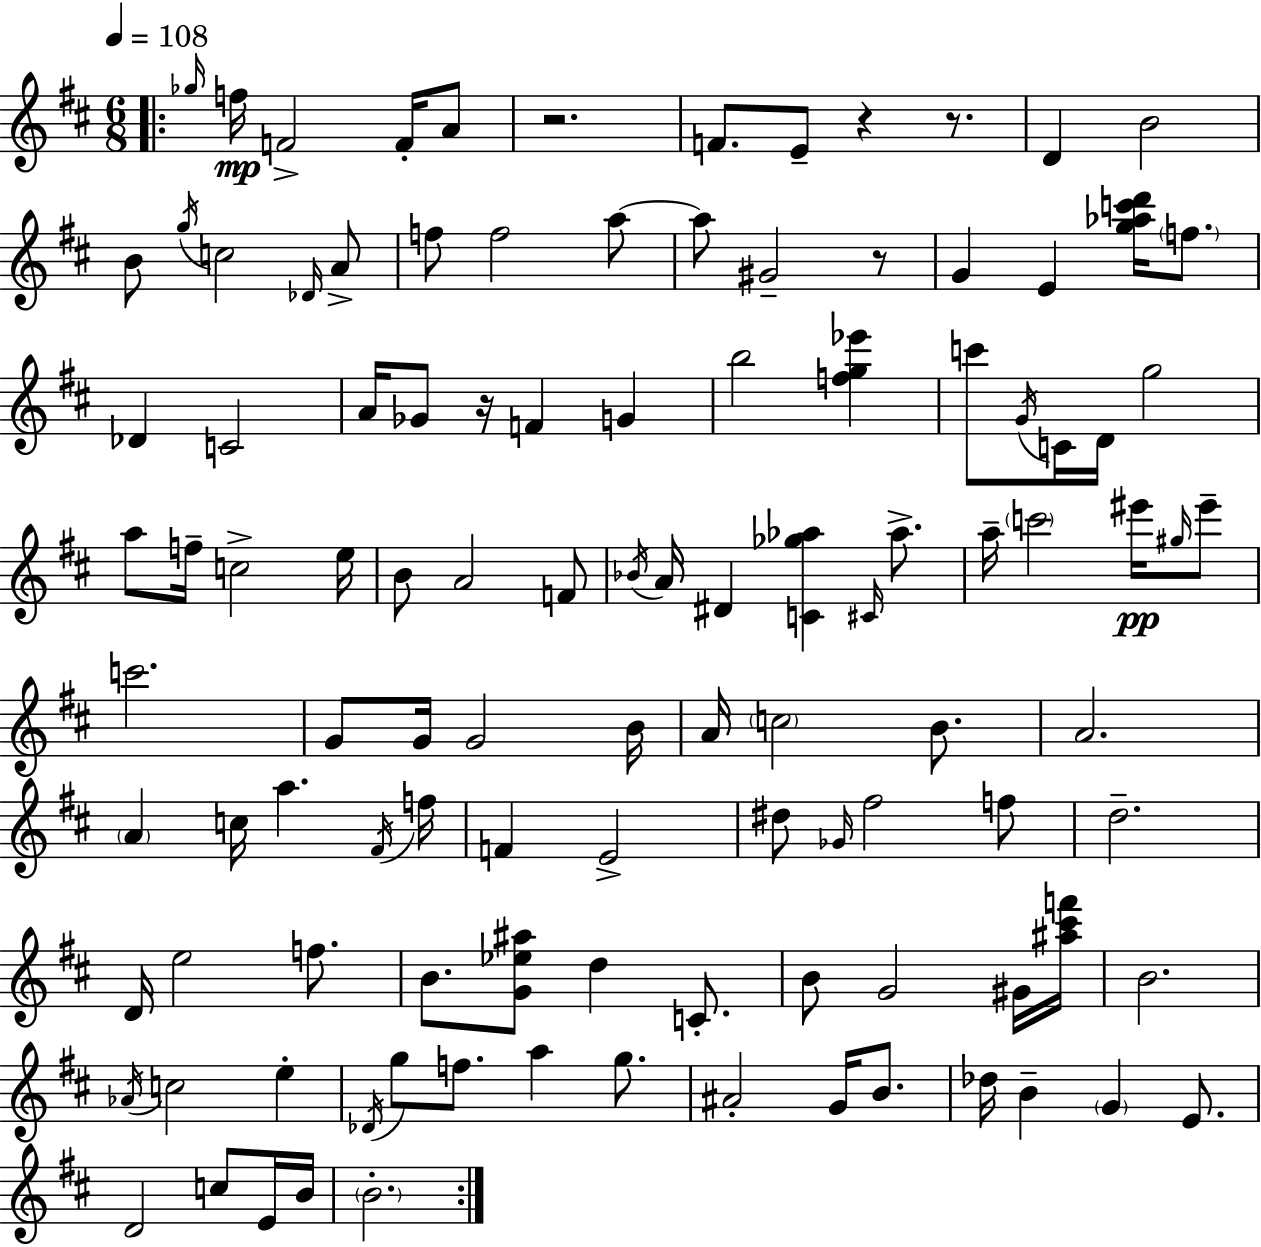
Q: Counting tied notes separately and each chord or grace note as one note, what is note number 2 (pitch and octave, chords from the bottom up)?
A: F5